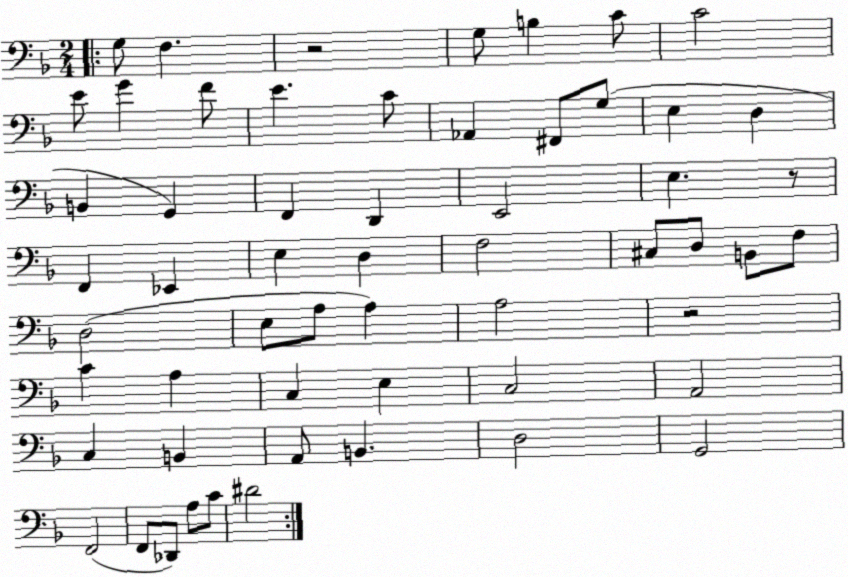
X:1
T:
M:2/4
L:1/8
K:F clef=bass
|: G, F,3 | z4 | G, =B,2 C | C4 |
E G2 F | E3 C | _A,,2 ^F,, (G, | E,2 D,2 |
=B,,2 G,,2) | F,,2 D,,2 | E,,4 | E,3 z |
F,,2 _E,,2 | E,2 D,2 | F,4 | ^C, D, =B,, F, |
(D,4 | E, A, A,2) | A,4 | z4 |
C2 A,2 | C,2 E,2 | C,4 | A,,4 |
C,2 =B,,2 | A,, =B,,3 | D,4 | G,,4 |
(F,,4 | F,, _D,,) A, C | ^D4 :|